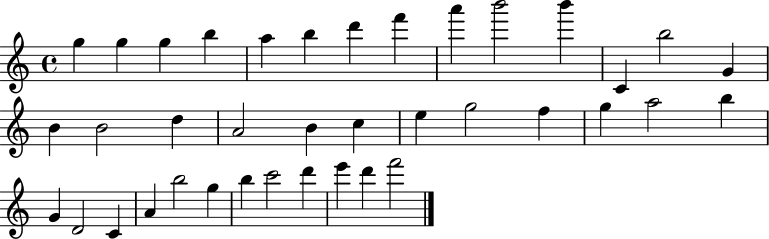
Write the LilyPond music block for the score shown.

{
  \clef treble
  \time 4/4
  \defaultTimeSignature
  \key c \major
  g''4 g''4 g''4 b''4 | a''4 b''4 d'''4 f'''4 | a'''4 b'''2 b'''4 | c'4 b''2 g'4 | \break b'4 b'2 d''4 | a'2 b'4 c''4 | e''4 g''2 f''4 | g''4 a''2 b''4 | \break g'4 d'2 c'4 | a'4 b''2 g''4 | b''4 c'''2 d'''4 | e'''4 d'''4 f'''2 | \break \bar "|."
}